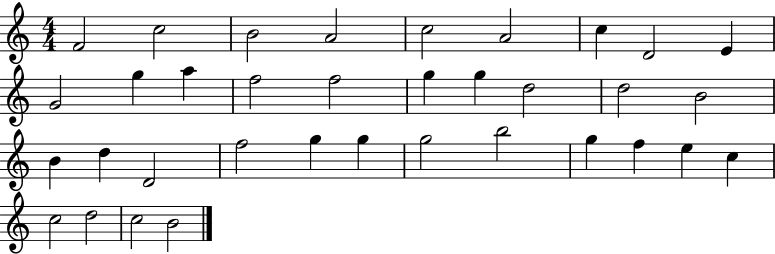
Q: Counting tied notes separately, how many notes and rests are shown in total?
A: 35